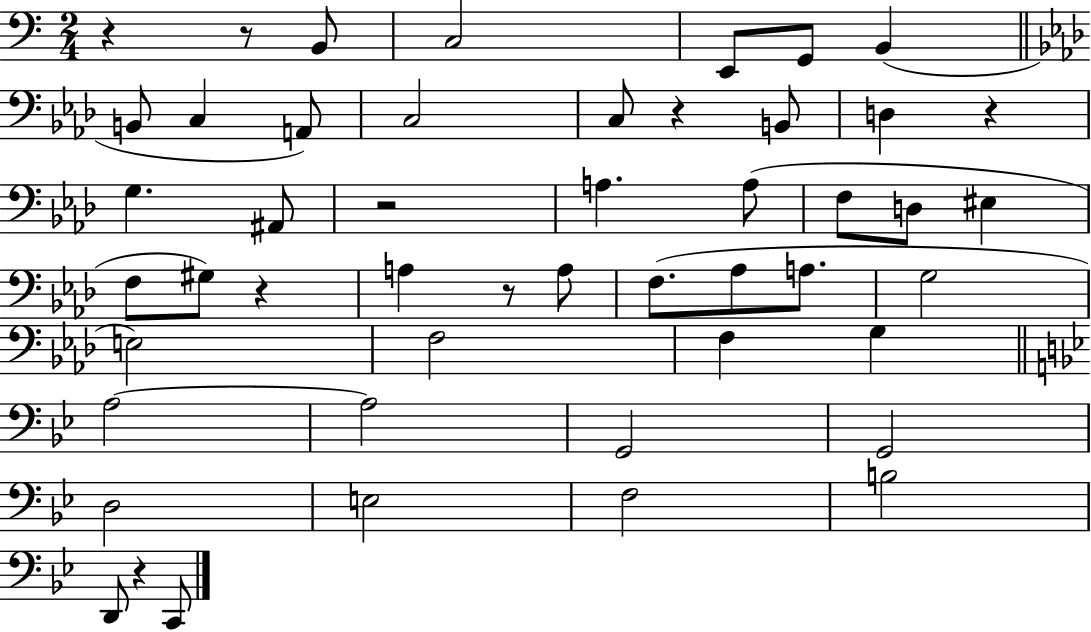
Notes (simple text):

R/q R/e B2/e C3/h E2/e G2/e B2/q B2/e C3/q A2/e C3/h C3/e R/q B2/e D3/q R/q G3/q. A#2/e R/h A3/q. A3/e F3/e D3/e E#3/q F3/e G#3/e R/q A3/q R/e A3/e F3/e. Ab3/e A3/e. G3/h E3/h F3/h F3/q G3/q A3/h A3/h G2/h G2/h D3/h E3/h F3/h B3/h D2/e R/q C2/e